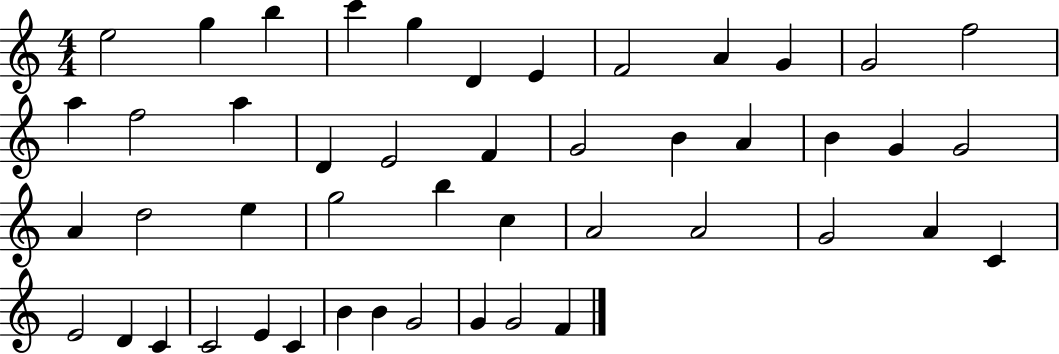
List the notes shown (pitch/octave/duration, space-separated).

E5/h G5/q B5/q C6/q G5/q D4/q E4/q F4/h A4/q G4/q G4/h F5/h A5/q F5/h A5/q D4/q E4/h F4/q G4/h B4/q A4/q B4/q G4/q G4/h A4/q D5/h E5/q G5/h B5/q C5/q A4/h A4/h G4/h A4/q C4/q E4/h D4/q C4/q C4/h E4/q C4/q B4/q B4/q G4/h G4/q G4/h F4/q